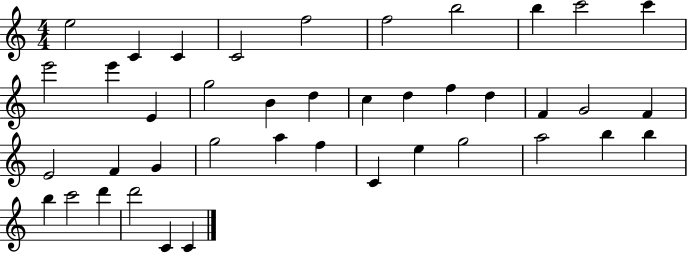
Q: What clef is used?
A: treble